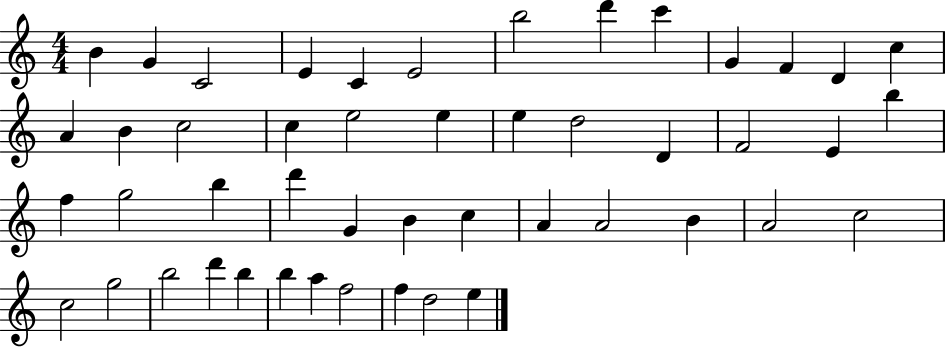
B4/q G4/q C4/h E4/q C4/q E4/h B5/h D6/q C6/q G4/q F4/q D4/q C5/q A4/q B4/q C5/h C5/q E5/h E5/q E5/q D5/h D4/q F4/h E4/q B5/q F5/q G5/h B5/q D6/q G4/q B4/q C5/q A4/q A4/h B4/q A4/h C5/h C5/h G5/h B5/h D6/q B5/q B5/q A5/q F5/h F5/q D5/h E5/q